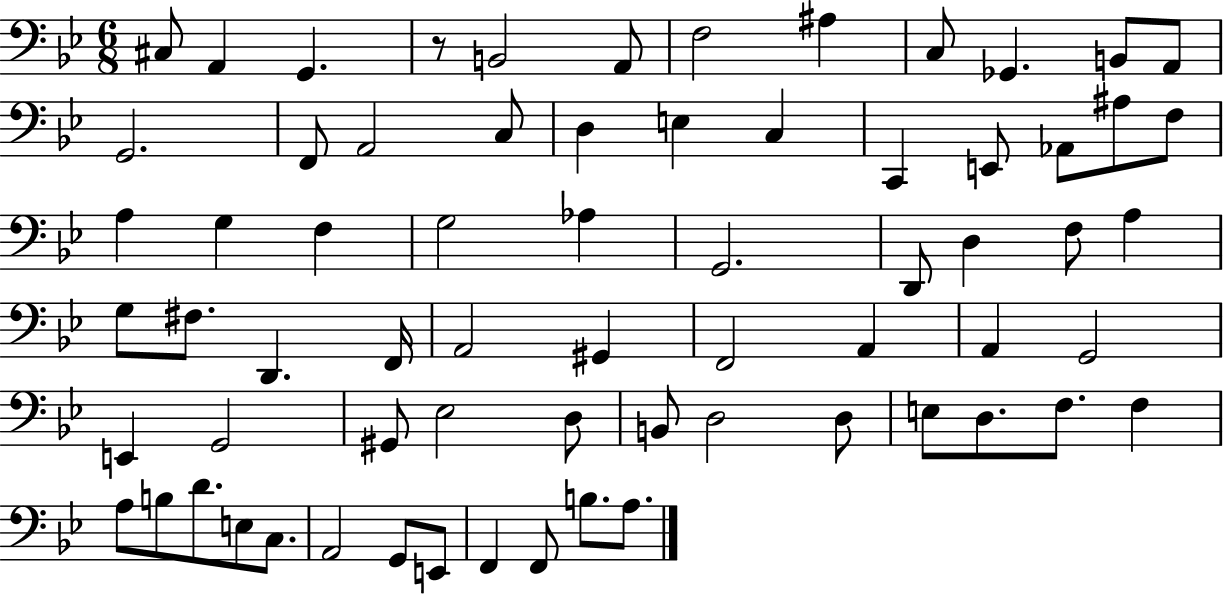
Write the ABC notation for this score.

X:1
T:
M:6/8
L:1/8
K:Bb clef=bass
^C, A,,2 G,,3 | z =B,,4 A,, | F,4 ^A,2 | C, _G,,3 =B,, A,, |
G,,6 | F,, A,,4 C, | D,2 =E,2 C,2 | C,,2 =E,, _A,, ^A, F, |
A,2 G,2 F,2 | G,4 _A,2 | G,,6 | D,, D,2 F, A,2 |
G, ^F,3/2 D,,3 =F,,/2 | A,,4 ^G,,2 | F,,4 A,,2 | A,,2 G,,4 |
=E,,2 G,,4 | ^G,, E,4 D, | =B,, D,4 D, | =E, D,3/2 F,3/2 F,2 |
A, =B, D3/2 =E, C,3/2 | A,,4 G,, =E,, | F,,2 F,, =B,3/2 A,3/2 |]